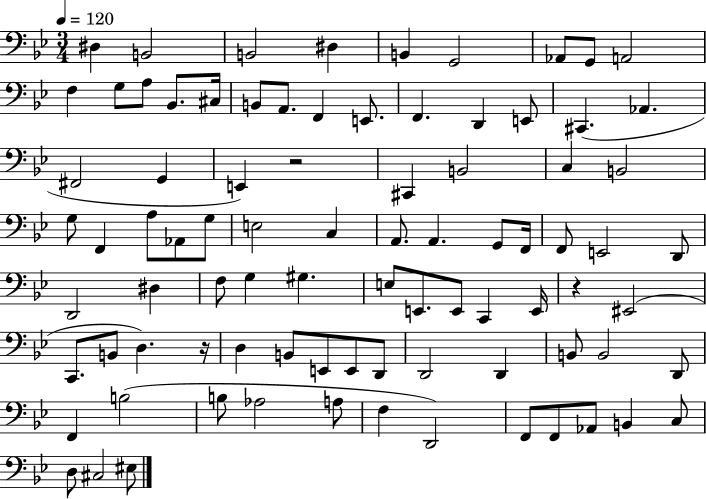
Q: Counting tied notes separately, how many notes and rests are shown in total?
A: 86